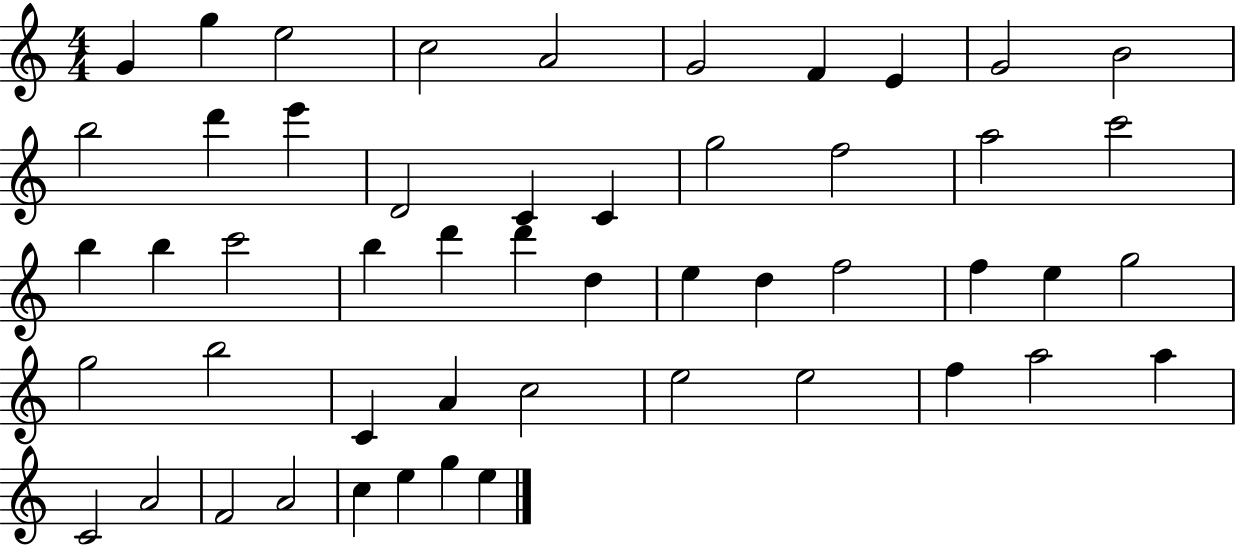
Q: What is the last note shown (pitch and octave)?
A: E5